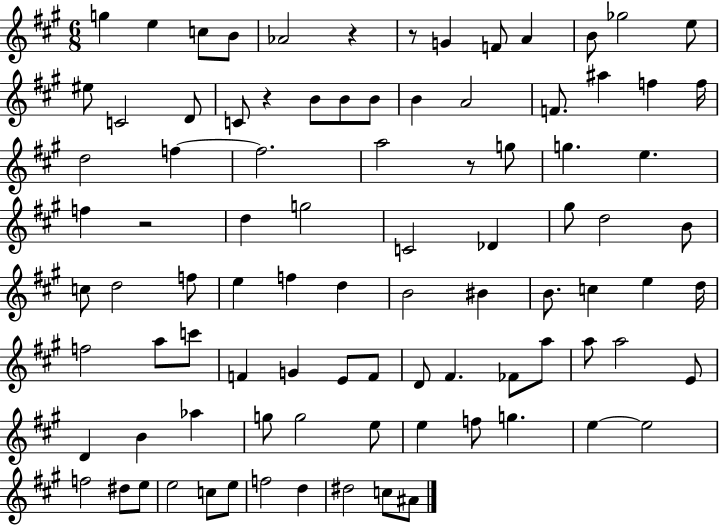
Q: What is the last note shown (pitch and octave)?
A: A#4